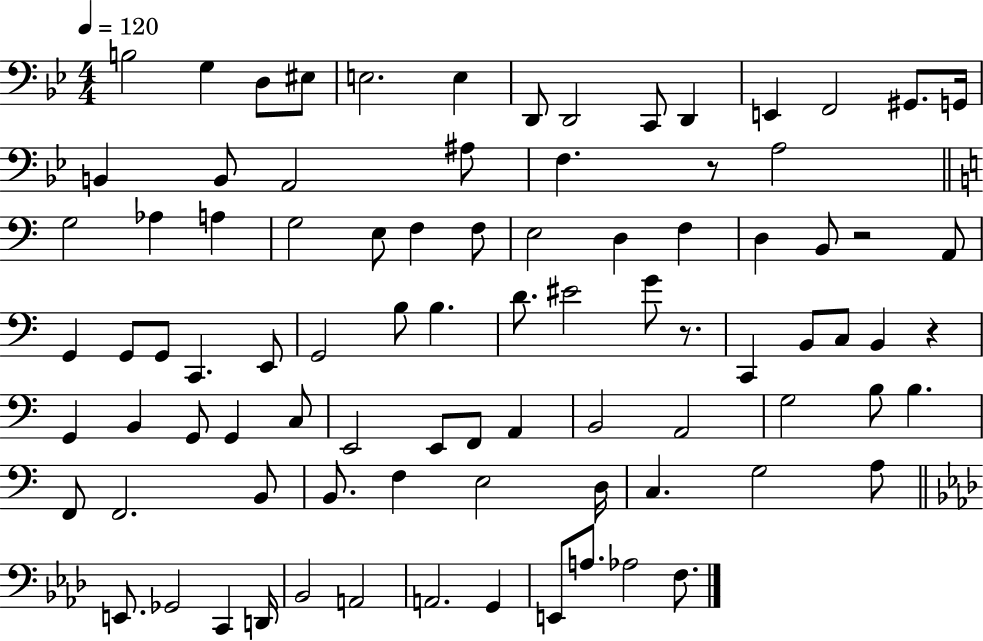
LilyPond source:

{
  \clef bass
  \numericTimeSignature
  \time 4/4
  \key bes \major
  \tempo 4 = 120
  b2 g4 d8 eis8 | e2. e4 | d,8 d,2 c,8 d,4 | e,4 f,2 gis,8. g,16 | \break b,4 b,8 a,2 ais8 | f4. r8 a2 | \bar "||" \break \key c \major g2 aes4 a4 | g2 e8 f4 f8 | e2 d4 f4 | d4 b,8 r2 a,8 | \break g,4 g,8 g,8 c,4. e,8 | g,2 b8 b4. | d'8. eis'2 g'8 r8. | c,4 b,8 c8 b,4 r4 | \break g,4 b,4 g,8 g,4 c8 | e,2 e,8 f,8 a,4 | b,2 a,2 | g2 b8 b4. | \break f,8 f,2. b,8 | b,8. f4 e2 d16 | c4. g2 a8 | \bar "||" \break \key aes \major e,8. ges,2 c,4 d,16 | bes,2 a,2 | a,2. g,4 | e,8 a8. aes2 f8. | \break \bar "|."
}